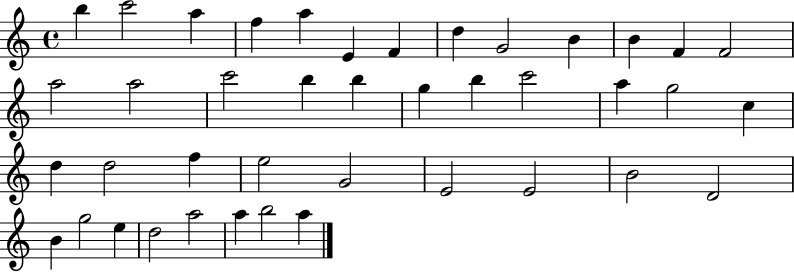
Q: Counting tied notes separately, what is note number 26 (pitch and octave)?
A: D5